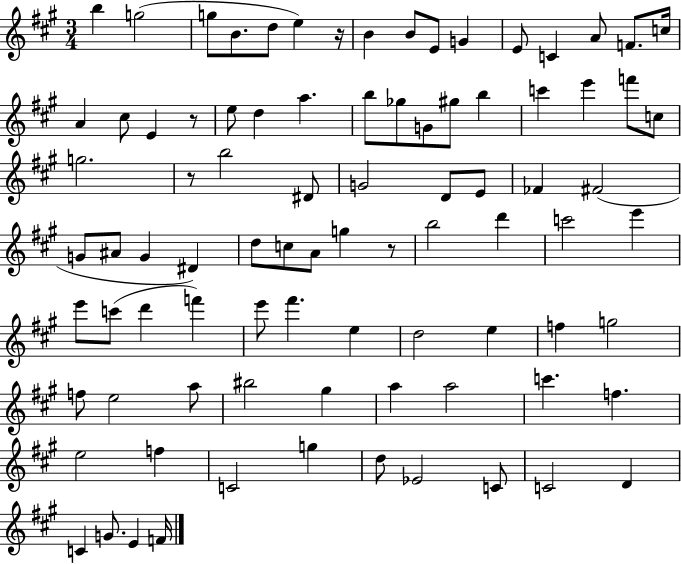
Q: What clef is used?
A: treble